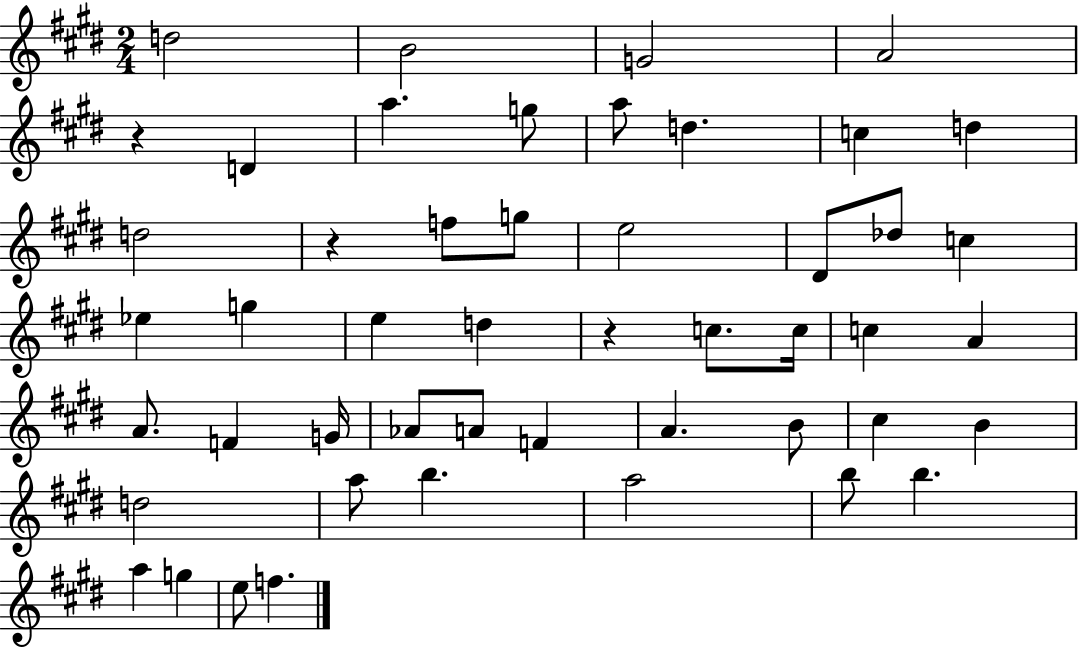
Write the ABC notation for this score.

X:1
T:
M:2/4
L:1/8
K:E
=d4 | B4 | =G4 | A4 |
z2 =D2 | a3 =g | a =d3 | =c2 =d2 |
=d4 | z2 =f =g | e4 | D _d =c2 |
_e2 =g2 | e2 =d2 | z2 =c3/2 =c/2 | =c2 A2 |
A3/2 =F2 =G/2 | _A =A =F2 | A3 B | c2 B2 |
=d4 | a b3 | a4 | b b3 |
a2 =g2 | e =f3 |]